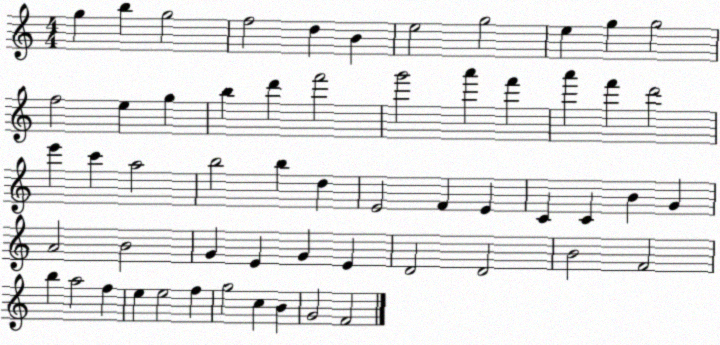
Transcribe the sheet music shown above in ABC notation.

X:1
T:
M:4/4
L:1/8
K:C
g2 b2 g4 | f4 d2 B2 | e4 g4 | e2 g2 g4 |
f4 e2 g2 | b2 d'2 f'4 | g'4 a'2 f'2 | a'2 f'2 d'4 |
e'2 c'2 a4 | b4 b2 d2 | E4 F2 E2 | C2 C2 B2 G2 |
A4 B4 | G2 E2 G2 E2 | D4 D4 | B4 F4 |
b2 a4 f2 | e2 e4 f2 | g4 c2 B2 | G4 F4 |]